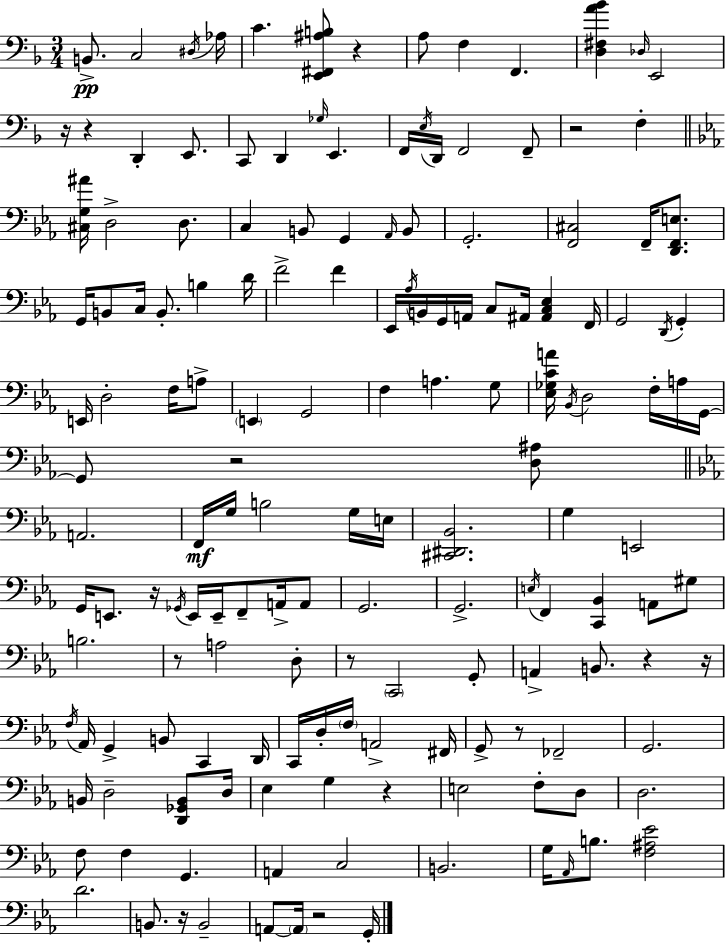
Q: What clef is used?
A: bass